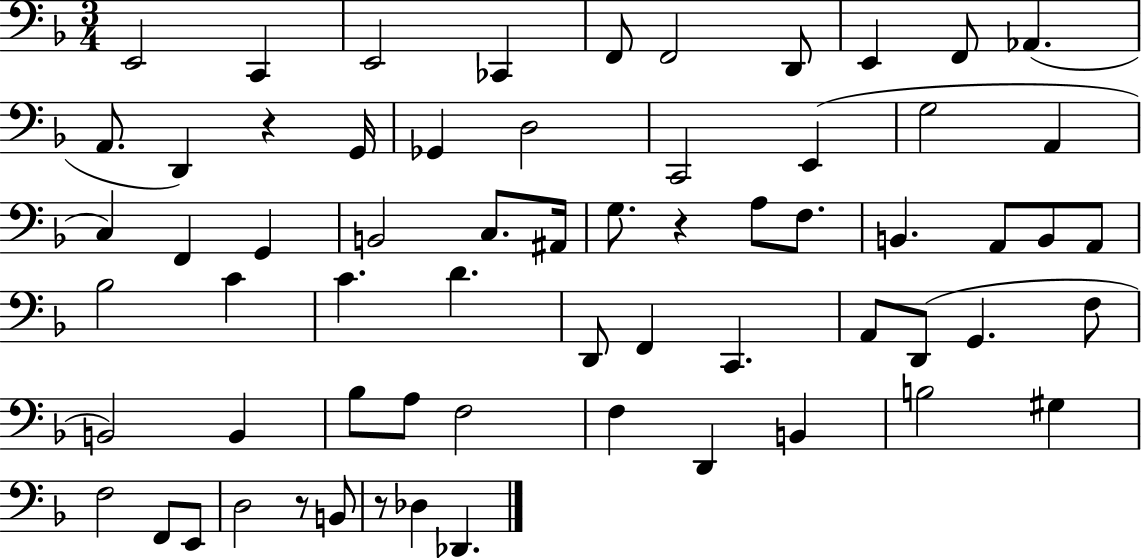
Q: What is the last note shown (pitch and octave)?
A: Db2